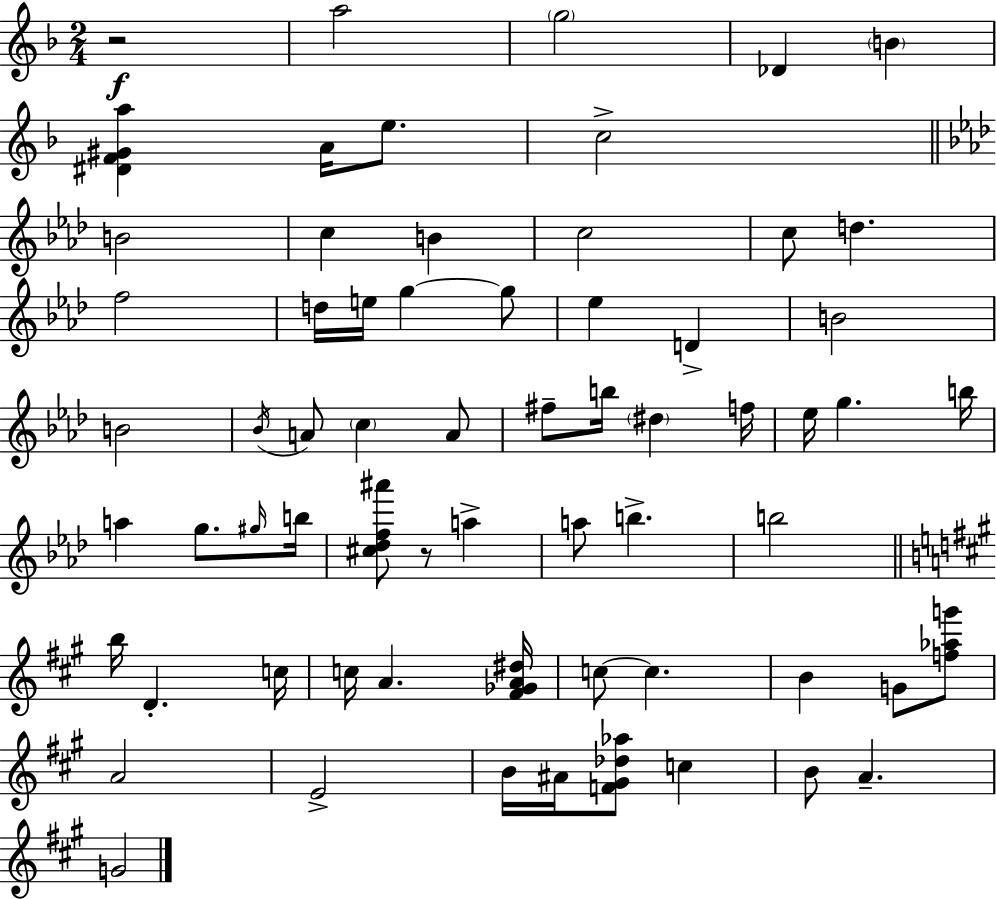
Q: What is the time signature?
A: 2/4